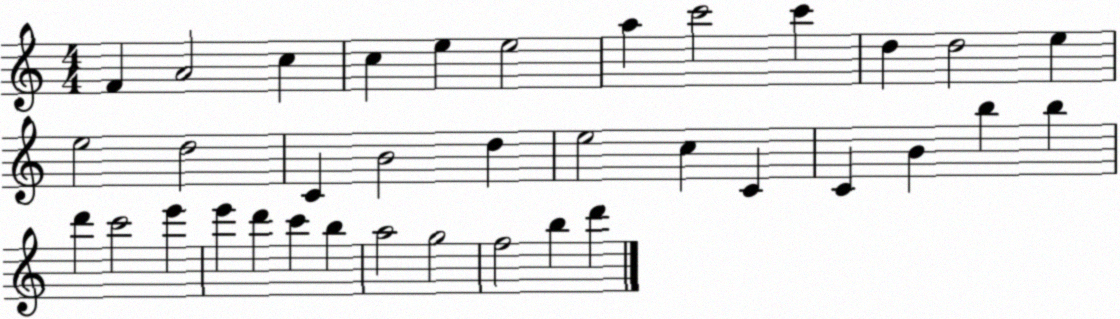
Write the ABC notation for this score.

X:1
T:
M:4/4
L:1/8
K:C
F2 A4 c2 | c2 e2 e4 | a2 c'4 c'2 | d2 d4 e2 |
e4 d4 | C2 B4 d2 | e4 c2 C2 | C2 B2 b2 b2 |
d'2 c'4 e'2 | e'2 d'2 c'2 b2 | a4 g4 | f4 b2 d'2 |]